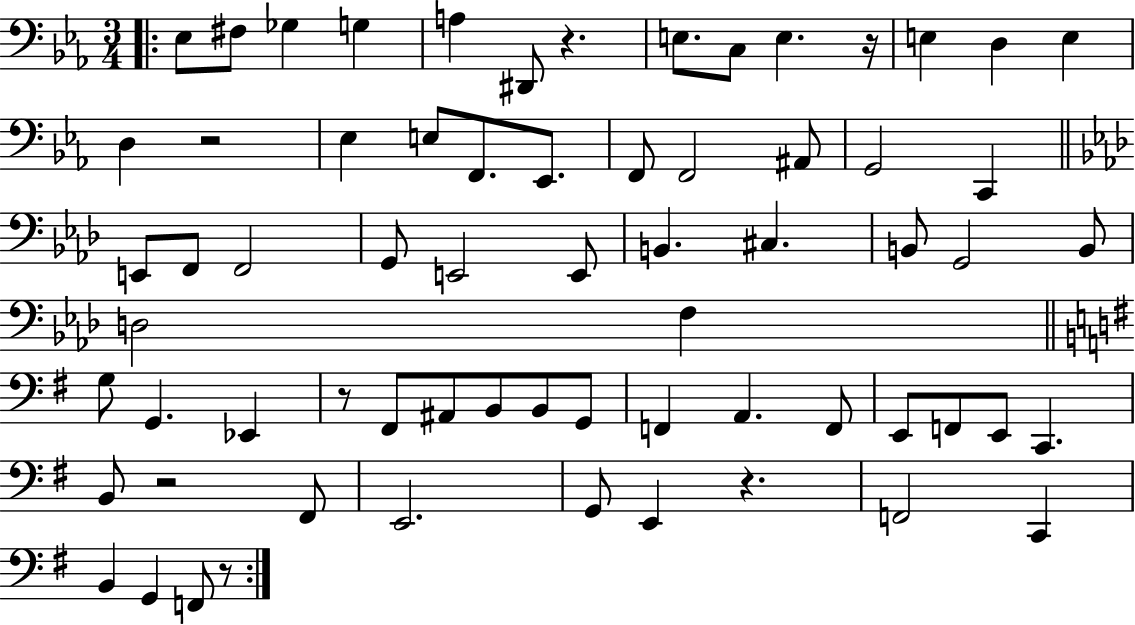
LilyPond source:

{
  \clef bass
  \numericTimeSignature
  \time 3/4
  \key ees \major
  \repeat volta 2 { \bar ".|:" ees8 fis8 ges4 g4 | a4 dis,8 r4. | e8. c8 e4. r16 | e4 d4 e4 | \break d4 r2 | ees4 e8 f,8. ees,8. | f,8 f,2 ais,8 | g,2 c,4 | \break \bar "||" \break \key f \minor e,8 f,8 f,2 | g,8 e,2 e,8 | b,4. cis4. | b,8 g,2 b,8 | \break d2 f4 | \bar "||" \break \key e \minor g8 g,4. ees,4 | r8 fis,8 ais,8 b,8 b,8 g,8 | f,4 a,4. f,8 | e,8 f,8 e,8 c,4. | \break b,8 r2 fis,8 | e,2. | g,8 e,4 r4. | f,2 c,4 | \break b,4 g,4 f,8 r8 | }
}